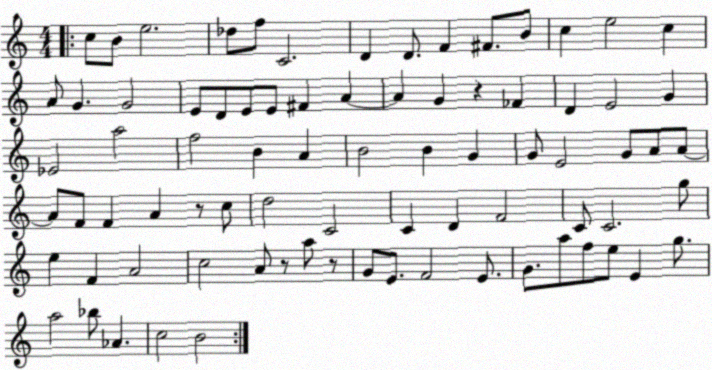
X:1
T:
M:4/4
L:1/8
K:C
|: c B e6 | _d f C6 | D2 D3/2 F2 ^F3/2 B | c2 e4 c2 |
A G3 G4 | E D E E ^F2 A2- | A2 G2 z2 _F2 | D2 E4 G2 |
_E4 a4 | f4 B2 A2 | B4 B2 G2 | G E4 G A A- |
A F F2 A2 z c | d4 C4 | C2 D2 F4 | C C6 g |
e2 F2 A4 | c4 A z a z | G E3/2 F4 E3/2 | G3/2 a f e E2 g3/2 |
a4 _b _A3 | c4 B4 :|